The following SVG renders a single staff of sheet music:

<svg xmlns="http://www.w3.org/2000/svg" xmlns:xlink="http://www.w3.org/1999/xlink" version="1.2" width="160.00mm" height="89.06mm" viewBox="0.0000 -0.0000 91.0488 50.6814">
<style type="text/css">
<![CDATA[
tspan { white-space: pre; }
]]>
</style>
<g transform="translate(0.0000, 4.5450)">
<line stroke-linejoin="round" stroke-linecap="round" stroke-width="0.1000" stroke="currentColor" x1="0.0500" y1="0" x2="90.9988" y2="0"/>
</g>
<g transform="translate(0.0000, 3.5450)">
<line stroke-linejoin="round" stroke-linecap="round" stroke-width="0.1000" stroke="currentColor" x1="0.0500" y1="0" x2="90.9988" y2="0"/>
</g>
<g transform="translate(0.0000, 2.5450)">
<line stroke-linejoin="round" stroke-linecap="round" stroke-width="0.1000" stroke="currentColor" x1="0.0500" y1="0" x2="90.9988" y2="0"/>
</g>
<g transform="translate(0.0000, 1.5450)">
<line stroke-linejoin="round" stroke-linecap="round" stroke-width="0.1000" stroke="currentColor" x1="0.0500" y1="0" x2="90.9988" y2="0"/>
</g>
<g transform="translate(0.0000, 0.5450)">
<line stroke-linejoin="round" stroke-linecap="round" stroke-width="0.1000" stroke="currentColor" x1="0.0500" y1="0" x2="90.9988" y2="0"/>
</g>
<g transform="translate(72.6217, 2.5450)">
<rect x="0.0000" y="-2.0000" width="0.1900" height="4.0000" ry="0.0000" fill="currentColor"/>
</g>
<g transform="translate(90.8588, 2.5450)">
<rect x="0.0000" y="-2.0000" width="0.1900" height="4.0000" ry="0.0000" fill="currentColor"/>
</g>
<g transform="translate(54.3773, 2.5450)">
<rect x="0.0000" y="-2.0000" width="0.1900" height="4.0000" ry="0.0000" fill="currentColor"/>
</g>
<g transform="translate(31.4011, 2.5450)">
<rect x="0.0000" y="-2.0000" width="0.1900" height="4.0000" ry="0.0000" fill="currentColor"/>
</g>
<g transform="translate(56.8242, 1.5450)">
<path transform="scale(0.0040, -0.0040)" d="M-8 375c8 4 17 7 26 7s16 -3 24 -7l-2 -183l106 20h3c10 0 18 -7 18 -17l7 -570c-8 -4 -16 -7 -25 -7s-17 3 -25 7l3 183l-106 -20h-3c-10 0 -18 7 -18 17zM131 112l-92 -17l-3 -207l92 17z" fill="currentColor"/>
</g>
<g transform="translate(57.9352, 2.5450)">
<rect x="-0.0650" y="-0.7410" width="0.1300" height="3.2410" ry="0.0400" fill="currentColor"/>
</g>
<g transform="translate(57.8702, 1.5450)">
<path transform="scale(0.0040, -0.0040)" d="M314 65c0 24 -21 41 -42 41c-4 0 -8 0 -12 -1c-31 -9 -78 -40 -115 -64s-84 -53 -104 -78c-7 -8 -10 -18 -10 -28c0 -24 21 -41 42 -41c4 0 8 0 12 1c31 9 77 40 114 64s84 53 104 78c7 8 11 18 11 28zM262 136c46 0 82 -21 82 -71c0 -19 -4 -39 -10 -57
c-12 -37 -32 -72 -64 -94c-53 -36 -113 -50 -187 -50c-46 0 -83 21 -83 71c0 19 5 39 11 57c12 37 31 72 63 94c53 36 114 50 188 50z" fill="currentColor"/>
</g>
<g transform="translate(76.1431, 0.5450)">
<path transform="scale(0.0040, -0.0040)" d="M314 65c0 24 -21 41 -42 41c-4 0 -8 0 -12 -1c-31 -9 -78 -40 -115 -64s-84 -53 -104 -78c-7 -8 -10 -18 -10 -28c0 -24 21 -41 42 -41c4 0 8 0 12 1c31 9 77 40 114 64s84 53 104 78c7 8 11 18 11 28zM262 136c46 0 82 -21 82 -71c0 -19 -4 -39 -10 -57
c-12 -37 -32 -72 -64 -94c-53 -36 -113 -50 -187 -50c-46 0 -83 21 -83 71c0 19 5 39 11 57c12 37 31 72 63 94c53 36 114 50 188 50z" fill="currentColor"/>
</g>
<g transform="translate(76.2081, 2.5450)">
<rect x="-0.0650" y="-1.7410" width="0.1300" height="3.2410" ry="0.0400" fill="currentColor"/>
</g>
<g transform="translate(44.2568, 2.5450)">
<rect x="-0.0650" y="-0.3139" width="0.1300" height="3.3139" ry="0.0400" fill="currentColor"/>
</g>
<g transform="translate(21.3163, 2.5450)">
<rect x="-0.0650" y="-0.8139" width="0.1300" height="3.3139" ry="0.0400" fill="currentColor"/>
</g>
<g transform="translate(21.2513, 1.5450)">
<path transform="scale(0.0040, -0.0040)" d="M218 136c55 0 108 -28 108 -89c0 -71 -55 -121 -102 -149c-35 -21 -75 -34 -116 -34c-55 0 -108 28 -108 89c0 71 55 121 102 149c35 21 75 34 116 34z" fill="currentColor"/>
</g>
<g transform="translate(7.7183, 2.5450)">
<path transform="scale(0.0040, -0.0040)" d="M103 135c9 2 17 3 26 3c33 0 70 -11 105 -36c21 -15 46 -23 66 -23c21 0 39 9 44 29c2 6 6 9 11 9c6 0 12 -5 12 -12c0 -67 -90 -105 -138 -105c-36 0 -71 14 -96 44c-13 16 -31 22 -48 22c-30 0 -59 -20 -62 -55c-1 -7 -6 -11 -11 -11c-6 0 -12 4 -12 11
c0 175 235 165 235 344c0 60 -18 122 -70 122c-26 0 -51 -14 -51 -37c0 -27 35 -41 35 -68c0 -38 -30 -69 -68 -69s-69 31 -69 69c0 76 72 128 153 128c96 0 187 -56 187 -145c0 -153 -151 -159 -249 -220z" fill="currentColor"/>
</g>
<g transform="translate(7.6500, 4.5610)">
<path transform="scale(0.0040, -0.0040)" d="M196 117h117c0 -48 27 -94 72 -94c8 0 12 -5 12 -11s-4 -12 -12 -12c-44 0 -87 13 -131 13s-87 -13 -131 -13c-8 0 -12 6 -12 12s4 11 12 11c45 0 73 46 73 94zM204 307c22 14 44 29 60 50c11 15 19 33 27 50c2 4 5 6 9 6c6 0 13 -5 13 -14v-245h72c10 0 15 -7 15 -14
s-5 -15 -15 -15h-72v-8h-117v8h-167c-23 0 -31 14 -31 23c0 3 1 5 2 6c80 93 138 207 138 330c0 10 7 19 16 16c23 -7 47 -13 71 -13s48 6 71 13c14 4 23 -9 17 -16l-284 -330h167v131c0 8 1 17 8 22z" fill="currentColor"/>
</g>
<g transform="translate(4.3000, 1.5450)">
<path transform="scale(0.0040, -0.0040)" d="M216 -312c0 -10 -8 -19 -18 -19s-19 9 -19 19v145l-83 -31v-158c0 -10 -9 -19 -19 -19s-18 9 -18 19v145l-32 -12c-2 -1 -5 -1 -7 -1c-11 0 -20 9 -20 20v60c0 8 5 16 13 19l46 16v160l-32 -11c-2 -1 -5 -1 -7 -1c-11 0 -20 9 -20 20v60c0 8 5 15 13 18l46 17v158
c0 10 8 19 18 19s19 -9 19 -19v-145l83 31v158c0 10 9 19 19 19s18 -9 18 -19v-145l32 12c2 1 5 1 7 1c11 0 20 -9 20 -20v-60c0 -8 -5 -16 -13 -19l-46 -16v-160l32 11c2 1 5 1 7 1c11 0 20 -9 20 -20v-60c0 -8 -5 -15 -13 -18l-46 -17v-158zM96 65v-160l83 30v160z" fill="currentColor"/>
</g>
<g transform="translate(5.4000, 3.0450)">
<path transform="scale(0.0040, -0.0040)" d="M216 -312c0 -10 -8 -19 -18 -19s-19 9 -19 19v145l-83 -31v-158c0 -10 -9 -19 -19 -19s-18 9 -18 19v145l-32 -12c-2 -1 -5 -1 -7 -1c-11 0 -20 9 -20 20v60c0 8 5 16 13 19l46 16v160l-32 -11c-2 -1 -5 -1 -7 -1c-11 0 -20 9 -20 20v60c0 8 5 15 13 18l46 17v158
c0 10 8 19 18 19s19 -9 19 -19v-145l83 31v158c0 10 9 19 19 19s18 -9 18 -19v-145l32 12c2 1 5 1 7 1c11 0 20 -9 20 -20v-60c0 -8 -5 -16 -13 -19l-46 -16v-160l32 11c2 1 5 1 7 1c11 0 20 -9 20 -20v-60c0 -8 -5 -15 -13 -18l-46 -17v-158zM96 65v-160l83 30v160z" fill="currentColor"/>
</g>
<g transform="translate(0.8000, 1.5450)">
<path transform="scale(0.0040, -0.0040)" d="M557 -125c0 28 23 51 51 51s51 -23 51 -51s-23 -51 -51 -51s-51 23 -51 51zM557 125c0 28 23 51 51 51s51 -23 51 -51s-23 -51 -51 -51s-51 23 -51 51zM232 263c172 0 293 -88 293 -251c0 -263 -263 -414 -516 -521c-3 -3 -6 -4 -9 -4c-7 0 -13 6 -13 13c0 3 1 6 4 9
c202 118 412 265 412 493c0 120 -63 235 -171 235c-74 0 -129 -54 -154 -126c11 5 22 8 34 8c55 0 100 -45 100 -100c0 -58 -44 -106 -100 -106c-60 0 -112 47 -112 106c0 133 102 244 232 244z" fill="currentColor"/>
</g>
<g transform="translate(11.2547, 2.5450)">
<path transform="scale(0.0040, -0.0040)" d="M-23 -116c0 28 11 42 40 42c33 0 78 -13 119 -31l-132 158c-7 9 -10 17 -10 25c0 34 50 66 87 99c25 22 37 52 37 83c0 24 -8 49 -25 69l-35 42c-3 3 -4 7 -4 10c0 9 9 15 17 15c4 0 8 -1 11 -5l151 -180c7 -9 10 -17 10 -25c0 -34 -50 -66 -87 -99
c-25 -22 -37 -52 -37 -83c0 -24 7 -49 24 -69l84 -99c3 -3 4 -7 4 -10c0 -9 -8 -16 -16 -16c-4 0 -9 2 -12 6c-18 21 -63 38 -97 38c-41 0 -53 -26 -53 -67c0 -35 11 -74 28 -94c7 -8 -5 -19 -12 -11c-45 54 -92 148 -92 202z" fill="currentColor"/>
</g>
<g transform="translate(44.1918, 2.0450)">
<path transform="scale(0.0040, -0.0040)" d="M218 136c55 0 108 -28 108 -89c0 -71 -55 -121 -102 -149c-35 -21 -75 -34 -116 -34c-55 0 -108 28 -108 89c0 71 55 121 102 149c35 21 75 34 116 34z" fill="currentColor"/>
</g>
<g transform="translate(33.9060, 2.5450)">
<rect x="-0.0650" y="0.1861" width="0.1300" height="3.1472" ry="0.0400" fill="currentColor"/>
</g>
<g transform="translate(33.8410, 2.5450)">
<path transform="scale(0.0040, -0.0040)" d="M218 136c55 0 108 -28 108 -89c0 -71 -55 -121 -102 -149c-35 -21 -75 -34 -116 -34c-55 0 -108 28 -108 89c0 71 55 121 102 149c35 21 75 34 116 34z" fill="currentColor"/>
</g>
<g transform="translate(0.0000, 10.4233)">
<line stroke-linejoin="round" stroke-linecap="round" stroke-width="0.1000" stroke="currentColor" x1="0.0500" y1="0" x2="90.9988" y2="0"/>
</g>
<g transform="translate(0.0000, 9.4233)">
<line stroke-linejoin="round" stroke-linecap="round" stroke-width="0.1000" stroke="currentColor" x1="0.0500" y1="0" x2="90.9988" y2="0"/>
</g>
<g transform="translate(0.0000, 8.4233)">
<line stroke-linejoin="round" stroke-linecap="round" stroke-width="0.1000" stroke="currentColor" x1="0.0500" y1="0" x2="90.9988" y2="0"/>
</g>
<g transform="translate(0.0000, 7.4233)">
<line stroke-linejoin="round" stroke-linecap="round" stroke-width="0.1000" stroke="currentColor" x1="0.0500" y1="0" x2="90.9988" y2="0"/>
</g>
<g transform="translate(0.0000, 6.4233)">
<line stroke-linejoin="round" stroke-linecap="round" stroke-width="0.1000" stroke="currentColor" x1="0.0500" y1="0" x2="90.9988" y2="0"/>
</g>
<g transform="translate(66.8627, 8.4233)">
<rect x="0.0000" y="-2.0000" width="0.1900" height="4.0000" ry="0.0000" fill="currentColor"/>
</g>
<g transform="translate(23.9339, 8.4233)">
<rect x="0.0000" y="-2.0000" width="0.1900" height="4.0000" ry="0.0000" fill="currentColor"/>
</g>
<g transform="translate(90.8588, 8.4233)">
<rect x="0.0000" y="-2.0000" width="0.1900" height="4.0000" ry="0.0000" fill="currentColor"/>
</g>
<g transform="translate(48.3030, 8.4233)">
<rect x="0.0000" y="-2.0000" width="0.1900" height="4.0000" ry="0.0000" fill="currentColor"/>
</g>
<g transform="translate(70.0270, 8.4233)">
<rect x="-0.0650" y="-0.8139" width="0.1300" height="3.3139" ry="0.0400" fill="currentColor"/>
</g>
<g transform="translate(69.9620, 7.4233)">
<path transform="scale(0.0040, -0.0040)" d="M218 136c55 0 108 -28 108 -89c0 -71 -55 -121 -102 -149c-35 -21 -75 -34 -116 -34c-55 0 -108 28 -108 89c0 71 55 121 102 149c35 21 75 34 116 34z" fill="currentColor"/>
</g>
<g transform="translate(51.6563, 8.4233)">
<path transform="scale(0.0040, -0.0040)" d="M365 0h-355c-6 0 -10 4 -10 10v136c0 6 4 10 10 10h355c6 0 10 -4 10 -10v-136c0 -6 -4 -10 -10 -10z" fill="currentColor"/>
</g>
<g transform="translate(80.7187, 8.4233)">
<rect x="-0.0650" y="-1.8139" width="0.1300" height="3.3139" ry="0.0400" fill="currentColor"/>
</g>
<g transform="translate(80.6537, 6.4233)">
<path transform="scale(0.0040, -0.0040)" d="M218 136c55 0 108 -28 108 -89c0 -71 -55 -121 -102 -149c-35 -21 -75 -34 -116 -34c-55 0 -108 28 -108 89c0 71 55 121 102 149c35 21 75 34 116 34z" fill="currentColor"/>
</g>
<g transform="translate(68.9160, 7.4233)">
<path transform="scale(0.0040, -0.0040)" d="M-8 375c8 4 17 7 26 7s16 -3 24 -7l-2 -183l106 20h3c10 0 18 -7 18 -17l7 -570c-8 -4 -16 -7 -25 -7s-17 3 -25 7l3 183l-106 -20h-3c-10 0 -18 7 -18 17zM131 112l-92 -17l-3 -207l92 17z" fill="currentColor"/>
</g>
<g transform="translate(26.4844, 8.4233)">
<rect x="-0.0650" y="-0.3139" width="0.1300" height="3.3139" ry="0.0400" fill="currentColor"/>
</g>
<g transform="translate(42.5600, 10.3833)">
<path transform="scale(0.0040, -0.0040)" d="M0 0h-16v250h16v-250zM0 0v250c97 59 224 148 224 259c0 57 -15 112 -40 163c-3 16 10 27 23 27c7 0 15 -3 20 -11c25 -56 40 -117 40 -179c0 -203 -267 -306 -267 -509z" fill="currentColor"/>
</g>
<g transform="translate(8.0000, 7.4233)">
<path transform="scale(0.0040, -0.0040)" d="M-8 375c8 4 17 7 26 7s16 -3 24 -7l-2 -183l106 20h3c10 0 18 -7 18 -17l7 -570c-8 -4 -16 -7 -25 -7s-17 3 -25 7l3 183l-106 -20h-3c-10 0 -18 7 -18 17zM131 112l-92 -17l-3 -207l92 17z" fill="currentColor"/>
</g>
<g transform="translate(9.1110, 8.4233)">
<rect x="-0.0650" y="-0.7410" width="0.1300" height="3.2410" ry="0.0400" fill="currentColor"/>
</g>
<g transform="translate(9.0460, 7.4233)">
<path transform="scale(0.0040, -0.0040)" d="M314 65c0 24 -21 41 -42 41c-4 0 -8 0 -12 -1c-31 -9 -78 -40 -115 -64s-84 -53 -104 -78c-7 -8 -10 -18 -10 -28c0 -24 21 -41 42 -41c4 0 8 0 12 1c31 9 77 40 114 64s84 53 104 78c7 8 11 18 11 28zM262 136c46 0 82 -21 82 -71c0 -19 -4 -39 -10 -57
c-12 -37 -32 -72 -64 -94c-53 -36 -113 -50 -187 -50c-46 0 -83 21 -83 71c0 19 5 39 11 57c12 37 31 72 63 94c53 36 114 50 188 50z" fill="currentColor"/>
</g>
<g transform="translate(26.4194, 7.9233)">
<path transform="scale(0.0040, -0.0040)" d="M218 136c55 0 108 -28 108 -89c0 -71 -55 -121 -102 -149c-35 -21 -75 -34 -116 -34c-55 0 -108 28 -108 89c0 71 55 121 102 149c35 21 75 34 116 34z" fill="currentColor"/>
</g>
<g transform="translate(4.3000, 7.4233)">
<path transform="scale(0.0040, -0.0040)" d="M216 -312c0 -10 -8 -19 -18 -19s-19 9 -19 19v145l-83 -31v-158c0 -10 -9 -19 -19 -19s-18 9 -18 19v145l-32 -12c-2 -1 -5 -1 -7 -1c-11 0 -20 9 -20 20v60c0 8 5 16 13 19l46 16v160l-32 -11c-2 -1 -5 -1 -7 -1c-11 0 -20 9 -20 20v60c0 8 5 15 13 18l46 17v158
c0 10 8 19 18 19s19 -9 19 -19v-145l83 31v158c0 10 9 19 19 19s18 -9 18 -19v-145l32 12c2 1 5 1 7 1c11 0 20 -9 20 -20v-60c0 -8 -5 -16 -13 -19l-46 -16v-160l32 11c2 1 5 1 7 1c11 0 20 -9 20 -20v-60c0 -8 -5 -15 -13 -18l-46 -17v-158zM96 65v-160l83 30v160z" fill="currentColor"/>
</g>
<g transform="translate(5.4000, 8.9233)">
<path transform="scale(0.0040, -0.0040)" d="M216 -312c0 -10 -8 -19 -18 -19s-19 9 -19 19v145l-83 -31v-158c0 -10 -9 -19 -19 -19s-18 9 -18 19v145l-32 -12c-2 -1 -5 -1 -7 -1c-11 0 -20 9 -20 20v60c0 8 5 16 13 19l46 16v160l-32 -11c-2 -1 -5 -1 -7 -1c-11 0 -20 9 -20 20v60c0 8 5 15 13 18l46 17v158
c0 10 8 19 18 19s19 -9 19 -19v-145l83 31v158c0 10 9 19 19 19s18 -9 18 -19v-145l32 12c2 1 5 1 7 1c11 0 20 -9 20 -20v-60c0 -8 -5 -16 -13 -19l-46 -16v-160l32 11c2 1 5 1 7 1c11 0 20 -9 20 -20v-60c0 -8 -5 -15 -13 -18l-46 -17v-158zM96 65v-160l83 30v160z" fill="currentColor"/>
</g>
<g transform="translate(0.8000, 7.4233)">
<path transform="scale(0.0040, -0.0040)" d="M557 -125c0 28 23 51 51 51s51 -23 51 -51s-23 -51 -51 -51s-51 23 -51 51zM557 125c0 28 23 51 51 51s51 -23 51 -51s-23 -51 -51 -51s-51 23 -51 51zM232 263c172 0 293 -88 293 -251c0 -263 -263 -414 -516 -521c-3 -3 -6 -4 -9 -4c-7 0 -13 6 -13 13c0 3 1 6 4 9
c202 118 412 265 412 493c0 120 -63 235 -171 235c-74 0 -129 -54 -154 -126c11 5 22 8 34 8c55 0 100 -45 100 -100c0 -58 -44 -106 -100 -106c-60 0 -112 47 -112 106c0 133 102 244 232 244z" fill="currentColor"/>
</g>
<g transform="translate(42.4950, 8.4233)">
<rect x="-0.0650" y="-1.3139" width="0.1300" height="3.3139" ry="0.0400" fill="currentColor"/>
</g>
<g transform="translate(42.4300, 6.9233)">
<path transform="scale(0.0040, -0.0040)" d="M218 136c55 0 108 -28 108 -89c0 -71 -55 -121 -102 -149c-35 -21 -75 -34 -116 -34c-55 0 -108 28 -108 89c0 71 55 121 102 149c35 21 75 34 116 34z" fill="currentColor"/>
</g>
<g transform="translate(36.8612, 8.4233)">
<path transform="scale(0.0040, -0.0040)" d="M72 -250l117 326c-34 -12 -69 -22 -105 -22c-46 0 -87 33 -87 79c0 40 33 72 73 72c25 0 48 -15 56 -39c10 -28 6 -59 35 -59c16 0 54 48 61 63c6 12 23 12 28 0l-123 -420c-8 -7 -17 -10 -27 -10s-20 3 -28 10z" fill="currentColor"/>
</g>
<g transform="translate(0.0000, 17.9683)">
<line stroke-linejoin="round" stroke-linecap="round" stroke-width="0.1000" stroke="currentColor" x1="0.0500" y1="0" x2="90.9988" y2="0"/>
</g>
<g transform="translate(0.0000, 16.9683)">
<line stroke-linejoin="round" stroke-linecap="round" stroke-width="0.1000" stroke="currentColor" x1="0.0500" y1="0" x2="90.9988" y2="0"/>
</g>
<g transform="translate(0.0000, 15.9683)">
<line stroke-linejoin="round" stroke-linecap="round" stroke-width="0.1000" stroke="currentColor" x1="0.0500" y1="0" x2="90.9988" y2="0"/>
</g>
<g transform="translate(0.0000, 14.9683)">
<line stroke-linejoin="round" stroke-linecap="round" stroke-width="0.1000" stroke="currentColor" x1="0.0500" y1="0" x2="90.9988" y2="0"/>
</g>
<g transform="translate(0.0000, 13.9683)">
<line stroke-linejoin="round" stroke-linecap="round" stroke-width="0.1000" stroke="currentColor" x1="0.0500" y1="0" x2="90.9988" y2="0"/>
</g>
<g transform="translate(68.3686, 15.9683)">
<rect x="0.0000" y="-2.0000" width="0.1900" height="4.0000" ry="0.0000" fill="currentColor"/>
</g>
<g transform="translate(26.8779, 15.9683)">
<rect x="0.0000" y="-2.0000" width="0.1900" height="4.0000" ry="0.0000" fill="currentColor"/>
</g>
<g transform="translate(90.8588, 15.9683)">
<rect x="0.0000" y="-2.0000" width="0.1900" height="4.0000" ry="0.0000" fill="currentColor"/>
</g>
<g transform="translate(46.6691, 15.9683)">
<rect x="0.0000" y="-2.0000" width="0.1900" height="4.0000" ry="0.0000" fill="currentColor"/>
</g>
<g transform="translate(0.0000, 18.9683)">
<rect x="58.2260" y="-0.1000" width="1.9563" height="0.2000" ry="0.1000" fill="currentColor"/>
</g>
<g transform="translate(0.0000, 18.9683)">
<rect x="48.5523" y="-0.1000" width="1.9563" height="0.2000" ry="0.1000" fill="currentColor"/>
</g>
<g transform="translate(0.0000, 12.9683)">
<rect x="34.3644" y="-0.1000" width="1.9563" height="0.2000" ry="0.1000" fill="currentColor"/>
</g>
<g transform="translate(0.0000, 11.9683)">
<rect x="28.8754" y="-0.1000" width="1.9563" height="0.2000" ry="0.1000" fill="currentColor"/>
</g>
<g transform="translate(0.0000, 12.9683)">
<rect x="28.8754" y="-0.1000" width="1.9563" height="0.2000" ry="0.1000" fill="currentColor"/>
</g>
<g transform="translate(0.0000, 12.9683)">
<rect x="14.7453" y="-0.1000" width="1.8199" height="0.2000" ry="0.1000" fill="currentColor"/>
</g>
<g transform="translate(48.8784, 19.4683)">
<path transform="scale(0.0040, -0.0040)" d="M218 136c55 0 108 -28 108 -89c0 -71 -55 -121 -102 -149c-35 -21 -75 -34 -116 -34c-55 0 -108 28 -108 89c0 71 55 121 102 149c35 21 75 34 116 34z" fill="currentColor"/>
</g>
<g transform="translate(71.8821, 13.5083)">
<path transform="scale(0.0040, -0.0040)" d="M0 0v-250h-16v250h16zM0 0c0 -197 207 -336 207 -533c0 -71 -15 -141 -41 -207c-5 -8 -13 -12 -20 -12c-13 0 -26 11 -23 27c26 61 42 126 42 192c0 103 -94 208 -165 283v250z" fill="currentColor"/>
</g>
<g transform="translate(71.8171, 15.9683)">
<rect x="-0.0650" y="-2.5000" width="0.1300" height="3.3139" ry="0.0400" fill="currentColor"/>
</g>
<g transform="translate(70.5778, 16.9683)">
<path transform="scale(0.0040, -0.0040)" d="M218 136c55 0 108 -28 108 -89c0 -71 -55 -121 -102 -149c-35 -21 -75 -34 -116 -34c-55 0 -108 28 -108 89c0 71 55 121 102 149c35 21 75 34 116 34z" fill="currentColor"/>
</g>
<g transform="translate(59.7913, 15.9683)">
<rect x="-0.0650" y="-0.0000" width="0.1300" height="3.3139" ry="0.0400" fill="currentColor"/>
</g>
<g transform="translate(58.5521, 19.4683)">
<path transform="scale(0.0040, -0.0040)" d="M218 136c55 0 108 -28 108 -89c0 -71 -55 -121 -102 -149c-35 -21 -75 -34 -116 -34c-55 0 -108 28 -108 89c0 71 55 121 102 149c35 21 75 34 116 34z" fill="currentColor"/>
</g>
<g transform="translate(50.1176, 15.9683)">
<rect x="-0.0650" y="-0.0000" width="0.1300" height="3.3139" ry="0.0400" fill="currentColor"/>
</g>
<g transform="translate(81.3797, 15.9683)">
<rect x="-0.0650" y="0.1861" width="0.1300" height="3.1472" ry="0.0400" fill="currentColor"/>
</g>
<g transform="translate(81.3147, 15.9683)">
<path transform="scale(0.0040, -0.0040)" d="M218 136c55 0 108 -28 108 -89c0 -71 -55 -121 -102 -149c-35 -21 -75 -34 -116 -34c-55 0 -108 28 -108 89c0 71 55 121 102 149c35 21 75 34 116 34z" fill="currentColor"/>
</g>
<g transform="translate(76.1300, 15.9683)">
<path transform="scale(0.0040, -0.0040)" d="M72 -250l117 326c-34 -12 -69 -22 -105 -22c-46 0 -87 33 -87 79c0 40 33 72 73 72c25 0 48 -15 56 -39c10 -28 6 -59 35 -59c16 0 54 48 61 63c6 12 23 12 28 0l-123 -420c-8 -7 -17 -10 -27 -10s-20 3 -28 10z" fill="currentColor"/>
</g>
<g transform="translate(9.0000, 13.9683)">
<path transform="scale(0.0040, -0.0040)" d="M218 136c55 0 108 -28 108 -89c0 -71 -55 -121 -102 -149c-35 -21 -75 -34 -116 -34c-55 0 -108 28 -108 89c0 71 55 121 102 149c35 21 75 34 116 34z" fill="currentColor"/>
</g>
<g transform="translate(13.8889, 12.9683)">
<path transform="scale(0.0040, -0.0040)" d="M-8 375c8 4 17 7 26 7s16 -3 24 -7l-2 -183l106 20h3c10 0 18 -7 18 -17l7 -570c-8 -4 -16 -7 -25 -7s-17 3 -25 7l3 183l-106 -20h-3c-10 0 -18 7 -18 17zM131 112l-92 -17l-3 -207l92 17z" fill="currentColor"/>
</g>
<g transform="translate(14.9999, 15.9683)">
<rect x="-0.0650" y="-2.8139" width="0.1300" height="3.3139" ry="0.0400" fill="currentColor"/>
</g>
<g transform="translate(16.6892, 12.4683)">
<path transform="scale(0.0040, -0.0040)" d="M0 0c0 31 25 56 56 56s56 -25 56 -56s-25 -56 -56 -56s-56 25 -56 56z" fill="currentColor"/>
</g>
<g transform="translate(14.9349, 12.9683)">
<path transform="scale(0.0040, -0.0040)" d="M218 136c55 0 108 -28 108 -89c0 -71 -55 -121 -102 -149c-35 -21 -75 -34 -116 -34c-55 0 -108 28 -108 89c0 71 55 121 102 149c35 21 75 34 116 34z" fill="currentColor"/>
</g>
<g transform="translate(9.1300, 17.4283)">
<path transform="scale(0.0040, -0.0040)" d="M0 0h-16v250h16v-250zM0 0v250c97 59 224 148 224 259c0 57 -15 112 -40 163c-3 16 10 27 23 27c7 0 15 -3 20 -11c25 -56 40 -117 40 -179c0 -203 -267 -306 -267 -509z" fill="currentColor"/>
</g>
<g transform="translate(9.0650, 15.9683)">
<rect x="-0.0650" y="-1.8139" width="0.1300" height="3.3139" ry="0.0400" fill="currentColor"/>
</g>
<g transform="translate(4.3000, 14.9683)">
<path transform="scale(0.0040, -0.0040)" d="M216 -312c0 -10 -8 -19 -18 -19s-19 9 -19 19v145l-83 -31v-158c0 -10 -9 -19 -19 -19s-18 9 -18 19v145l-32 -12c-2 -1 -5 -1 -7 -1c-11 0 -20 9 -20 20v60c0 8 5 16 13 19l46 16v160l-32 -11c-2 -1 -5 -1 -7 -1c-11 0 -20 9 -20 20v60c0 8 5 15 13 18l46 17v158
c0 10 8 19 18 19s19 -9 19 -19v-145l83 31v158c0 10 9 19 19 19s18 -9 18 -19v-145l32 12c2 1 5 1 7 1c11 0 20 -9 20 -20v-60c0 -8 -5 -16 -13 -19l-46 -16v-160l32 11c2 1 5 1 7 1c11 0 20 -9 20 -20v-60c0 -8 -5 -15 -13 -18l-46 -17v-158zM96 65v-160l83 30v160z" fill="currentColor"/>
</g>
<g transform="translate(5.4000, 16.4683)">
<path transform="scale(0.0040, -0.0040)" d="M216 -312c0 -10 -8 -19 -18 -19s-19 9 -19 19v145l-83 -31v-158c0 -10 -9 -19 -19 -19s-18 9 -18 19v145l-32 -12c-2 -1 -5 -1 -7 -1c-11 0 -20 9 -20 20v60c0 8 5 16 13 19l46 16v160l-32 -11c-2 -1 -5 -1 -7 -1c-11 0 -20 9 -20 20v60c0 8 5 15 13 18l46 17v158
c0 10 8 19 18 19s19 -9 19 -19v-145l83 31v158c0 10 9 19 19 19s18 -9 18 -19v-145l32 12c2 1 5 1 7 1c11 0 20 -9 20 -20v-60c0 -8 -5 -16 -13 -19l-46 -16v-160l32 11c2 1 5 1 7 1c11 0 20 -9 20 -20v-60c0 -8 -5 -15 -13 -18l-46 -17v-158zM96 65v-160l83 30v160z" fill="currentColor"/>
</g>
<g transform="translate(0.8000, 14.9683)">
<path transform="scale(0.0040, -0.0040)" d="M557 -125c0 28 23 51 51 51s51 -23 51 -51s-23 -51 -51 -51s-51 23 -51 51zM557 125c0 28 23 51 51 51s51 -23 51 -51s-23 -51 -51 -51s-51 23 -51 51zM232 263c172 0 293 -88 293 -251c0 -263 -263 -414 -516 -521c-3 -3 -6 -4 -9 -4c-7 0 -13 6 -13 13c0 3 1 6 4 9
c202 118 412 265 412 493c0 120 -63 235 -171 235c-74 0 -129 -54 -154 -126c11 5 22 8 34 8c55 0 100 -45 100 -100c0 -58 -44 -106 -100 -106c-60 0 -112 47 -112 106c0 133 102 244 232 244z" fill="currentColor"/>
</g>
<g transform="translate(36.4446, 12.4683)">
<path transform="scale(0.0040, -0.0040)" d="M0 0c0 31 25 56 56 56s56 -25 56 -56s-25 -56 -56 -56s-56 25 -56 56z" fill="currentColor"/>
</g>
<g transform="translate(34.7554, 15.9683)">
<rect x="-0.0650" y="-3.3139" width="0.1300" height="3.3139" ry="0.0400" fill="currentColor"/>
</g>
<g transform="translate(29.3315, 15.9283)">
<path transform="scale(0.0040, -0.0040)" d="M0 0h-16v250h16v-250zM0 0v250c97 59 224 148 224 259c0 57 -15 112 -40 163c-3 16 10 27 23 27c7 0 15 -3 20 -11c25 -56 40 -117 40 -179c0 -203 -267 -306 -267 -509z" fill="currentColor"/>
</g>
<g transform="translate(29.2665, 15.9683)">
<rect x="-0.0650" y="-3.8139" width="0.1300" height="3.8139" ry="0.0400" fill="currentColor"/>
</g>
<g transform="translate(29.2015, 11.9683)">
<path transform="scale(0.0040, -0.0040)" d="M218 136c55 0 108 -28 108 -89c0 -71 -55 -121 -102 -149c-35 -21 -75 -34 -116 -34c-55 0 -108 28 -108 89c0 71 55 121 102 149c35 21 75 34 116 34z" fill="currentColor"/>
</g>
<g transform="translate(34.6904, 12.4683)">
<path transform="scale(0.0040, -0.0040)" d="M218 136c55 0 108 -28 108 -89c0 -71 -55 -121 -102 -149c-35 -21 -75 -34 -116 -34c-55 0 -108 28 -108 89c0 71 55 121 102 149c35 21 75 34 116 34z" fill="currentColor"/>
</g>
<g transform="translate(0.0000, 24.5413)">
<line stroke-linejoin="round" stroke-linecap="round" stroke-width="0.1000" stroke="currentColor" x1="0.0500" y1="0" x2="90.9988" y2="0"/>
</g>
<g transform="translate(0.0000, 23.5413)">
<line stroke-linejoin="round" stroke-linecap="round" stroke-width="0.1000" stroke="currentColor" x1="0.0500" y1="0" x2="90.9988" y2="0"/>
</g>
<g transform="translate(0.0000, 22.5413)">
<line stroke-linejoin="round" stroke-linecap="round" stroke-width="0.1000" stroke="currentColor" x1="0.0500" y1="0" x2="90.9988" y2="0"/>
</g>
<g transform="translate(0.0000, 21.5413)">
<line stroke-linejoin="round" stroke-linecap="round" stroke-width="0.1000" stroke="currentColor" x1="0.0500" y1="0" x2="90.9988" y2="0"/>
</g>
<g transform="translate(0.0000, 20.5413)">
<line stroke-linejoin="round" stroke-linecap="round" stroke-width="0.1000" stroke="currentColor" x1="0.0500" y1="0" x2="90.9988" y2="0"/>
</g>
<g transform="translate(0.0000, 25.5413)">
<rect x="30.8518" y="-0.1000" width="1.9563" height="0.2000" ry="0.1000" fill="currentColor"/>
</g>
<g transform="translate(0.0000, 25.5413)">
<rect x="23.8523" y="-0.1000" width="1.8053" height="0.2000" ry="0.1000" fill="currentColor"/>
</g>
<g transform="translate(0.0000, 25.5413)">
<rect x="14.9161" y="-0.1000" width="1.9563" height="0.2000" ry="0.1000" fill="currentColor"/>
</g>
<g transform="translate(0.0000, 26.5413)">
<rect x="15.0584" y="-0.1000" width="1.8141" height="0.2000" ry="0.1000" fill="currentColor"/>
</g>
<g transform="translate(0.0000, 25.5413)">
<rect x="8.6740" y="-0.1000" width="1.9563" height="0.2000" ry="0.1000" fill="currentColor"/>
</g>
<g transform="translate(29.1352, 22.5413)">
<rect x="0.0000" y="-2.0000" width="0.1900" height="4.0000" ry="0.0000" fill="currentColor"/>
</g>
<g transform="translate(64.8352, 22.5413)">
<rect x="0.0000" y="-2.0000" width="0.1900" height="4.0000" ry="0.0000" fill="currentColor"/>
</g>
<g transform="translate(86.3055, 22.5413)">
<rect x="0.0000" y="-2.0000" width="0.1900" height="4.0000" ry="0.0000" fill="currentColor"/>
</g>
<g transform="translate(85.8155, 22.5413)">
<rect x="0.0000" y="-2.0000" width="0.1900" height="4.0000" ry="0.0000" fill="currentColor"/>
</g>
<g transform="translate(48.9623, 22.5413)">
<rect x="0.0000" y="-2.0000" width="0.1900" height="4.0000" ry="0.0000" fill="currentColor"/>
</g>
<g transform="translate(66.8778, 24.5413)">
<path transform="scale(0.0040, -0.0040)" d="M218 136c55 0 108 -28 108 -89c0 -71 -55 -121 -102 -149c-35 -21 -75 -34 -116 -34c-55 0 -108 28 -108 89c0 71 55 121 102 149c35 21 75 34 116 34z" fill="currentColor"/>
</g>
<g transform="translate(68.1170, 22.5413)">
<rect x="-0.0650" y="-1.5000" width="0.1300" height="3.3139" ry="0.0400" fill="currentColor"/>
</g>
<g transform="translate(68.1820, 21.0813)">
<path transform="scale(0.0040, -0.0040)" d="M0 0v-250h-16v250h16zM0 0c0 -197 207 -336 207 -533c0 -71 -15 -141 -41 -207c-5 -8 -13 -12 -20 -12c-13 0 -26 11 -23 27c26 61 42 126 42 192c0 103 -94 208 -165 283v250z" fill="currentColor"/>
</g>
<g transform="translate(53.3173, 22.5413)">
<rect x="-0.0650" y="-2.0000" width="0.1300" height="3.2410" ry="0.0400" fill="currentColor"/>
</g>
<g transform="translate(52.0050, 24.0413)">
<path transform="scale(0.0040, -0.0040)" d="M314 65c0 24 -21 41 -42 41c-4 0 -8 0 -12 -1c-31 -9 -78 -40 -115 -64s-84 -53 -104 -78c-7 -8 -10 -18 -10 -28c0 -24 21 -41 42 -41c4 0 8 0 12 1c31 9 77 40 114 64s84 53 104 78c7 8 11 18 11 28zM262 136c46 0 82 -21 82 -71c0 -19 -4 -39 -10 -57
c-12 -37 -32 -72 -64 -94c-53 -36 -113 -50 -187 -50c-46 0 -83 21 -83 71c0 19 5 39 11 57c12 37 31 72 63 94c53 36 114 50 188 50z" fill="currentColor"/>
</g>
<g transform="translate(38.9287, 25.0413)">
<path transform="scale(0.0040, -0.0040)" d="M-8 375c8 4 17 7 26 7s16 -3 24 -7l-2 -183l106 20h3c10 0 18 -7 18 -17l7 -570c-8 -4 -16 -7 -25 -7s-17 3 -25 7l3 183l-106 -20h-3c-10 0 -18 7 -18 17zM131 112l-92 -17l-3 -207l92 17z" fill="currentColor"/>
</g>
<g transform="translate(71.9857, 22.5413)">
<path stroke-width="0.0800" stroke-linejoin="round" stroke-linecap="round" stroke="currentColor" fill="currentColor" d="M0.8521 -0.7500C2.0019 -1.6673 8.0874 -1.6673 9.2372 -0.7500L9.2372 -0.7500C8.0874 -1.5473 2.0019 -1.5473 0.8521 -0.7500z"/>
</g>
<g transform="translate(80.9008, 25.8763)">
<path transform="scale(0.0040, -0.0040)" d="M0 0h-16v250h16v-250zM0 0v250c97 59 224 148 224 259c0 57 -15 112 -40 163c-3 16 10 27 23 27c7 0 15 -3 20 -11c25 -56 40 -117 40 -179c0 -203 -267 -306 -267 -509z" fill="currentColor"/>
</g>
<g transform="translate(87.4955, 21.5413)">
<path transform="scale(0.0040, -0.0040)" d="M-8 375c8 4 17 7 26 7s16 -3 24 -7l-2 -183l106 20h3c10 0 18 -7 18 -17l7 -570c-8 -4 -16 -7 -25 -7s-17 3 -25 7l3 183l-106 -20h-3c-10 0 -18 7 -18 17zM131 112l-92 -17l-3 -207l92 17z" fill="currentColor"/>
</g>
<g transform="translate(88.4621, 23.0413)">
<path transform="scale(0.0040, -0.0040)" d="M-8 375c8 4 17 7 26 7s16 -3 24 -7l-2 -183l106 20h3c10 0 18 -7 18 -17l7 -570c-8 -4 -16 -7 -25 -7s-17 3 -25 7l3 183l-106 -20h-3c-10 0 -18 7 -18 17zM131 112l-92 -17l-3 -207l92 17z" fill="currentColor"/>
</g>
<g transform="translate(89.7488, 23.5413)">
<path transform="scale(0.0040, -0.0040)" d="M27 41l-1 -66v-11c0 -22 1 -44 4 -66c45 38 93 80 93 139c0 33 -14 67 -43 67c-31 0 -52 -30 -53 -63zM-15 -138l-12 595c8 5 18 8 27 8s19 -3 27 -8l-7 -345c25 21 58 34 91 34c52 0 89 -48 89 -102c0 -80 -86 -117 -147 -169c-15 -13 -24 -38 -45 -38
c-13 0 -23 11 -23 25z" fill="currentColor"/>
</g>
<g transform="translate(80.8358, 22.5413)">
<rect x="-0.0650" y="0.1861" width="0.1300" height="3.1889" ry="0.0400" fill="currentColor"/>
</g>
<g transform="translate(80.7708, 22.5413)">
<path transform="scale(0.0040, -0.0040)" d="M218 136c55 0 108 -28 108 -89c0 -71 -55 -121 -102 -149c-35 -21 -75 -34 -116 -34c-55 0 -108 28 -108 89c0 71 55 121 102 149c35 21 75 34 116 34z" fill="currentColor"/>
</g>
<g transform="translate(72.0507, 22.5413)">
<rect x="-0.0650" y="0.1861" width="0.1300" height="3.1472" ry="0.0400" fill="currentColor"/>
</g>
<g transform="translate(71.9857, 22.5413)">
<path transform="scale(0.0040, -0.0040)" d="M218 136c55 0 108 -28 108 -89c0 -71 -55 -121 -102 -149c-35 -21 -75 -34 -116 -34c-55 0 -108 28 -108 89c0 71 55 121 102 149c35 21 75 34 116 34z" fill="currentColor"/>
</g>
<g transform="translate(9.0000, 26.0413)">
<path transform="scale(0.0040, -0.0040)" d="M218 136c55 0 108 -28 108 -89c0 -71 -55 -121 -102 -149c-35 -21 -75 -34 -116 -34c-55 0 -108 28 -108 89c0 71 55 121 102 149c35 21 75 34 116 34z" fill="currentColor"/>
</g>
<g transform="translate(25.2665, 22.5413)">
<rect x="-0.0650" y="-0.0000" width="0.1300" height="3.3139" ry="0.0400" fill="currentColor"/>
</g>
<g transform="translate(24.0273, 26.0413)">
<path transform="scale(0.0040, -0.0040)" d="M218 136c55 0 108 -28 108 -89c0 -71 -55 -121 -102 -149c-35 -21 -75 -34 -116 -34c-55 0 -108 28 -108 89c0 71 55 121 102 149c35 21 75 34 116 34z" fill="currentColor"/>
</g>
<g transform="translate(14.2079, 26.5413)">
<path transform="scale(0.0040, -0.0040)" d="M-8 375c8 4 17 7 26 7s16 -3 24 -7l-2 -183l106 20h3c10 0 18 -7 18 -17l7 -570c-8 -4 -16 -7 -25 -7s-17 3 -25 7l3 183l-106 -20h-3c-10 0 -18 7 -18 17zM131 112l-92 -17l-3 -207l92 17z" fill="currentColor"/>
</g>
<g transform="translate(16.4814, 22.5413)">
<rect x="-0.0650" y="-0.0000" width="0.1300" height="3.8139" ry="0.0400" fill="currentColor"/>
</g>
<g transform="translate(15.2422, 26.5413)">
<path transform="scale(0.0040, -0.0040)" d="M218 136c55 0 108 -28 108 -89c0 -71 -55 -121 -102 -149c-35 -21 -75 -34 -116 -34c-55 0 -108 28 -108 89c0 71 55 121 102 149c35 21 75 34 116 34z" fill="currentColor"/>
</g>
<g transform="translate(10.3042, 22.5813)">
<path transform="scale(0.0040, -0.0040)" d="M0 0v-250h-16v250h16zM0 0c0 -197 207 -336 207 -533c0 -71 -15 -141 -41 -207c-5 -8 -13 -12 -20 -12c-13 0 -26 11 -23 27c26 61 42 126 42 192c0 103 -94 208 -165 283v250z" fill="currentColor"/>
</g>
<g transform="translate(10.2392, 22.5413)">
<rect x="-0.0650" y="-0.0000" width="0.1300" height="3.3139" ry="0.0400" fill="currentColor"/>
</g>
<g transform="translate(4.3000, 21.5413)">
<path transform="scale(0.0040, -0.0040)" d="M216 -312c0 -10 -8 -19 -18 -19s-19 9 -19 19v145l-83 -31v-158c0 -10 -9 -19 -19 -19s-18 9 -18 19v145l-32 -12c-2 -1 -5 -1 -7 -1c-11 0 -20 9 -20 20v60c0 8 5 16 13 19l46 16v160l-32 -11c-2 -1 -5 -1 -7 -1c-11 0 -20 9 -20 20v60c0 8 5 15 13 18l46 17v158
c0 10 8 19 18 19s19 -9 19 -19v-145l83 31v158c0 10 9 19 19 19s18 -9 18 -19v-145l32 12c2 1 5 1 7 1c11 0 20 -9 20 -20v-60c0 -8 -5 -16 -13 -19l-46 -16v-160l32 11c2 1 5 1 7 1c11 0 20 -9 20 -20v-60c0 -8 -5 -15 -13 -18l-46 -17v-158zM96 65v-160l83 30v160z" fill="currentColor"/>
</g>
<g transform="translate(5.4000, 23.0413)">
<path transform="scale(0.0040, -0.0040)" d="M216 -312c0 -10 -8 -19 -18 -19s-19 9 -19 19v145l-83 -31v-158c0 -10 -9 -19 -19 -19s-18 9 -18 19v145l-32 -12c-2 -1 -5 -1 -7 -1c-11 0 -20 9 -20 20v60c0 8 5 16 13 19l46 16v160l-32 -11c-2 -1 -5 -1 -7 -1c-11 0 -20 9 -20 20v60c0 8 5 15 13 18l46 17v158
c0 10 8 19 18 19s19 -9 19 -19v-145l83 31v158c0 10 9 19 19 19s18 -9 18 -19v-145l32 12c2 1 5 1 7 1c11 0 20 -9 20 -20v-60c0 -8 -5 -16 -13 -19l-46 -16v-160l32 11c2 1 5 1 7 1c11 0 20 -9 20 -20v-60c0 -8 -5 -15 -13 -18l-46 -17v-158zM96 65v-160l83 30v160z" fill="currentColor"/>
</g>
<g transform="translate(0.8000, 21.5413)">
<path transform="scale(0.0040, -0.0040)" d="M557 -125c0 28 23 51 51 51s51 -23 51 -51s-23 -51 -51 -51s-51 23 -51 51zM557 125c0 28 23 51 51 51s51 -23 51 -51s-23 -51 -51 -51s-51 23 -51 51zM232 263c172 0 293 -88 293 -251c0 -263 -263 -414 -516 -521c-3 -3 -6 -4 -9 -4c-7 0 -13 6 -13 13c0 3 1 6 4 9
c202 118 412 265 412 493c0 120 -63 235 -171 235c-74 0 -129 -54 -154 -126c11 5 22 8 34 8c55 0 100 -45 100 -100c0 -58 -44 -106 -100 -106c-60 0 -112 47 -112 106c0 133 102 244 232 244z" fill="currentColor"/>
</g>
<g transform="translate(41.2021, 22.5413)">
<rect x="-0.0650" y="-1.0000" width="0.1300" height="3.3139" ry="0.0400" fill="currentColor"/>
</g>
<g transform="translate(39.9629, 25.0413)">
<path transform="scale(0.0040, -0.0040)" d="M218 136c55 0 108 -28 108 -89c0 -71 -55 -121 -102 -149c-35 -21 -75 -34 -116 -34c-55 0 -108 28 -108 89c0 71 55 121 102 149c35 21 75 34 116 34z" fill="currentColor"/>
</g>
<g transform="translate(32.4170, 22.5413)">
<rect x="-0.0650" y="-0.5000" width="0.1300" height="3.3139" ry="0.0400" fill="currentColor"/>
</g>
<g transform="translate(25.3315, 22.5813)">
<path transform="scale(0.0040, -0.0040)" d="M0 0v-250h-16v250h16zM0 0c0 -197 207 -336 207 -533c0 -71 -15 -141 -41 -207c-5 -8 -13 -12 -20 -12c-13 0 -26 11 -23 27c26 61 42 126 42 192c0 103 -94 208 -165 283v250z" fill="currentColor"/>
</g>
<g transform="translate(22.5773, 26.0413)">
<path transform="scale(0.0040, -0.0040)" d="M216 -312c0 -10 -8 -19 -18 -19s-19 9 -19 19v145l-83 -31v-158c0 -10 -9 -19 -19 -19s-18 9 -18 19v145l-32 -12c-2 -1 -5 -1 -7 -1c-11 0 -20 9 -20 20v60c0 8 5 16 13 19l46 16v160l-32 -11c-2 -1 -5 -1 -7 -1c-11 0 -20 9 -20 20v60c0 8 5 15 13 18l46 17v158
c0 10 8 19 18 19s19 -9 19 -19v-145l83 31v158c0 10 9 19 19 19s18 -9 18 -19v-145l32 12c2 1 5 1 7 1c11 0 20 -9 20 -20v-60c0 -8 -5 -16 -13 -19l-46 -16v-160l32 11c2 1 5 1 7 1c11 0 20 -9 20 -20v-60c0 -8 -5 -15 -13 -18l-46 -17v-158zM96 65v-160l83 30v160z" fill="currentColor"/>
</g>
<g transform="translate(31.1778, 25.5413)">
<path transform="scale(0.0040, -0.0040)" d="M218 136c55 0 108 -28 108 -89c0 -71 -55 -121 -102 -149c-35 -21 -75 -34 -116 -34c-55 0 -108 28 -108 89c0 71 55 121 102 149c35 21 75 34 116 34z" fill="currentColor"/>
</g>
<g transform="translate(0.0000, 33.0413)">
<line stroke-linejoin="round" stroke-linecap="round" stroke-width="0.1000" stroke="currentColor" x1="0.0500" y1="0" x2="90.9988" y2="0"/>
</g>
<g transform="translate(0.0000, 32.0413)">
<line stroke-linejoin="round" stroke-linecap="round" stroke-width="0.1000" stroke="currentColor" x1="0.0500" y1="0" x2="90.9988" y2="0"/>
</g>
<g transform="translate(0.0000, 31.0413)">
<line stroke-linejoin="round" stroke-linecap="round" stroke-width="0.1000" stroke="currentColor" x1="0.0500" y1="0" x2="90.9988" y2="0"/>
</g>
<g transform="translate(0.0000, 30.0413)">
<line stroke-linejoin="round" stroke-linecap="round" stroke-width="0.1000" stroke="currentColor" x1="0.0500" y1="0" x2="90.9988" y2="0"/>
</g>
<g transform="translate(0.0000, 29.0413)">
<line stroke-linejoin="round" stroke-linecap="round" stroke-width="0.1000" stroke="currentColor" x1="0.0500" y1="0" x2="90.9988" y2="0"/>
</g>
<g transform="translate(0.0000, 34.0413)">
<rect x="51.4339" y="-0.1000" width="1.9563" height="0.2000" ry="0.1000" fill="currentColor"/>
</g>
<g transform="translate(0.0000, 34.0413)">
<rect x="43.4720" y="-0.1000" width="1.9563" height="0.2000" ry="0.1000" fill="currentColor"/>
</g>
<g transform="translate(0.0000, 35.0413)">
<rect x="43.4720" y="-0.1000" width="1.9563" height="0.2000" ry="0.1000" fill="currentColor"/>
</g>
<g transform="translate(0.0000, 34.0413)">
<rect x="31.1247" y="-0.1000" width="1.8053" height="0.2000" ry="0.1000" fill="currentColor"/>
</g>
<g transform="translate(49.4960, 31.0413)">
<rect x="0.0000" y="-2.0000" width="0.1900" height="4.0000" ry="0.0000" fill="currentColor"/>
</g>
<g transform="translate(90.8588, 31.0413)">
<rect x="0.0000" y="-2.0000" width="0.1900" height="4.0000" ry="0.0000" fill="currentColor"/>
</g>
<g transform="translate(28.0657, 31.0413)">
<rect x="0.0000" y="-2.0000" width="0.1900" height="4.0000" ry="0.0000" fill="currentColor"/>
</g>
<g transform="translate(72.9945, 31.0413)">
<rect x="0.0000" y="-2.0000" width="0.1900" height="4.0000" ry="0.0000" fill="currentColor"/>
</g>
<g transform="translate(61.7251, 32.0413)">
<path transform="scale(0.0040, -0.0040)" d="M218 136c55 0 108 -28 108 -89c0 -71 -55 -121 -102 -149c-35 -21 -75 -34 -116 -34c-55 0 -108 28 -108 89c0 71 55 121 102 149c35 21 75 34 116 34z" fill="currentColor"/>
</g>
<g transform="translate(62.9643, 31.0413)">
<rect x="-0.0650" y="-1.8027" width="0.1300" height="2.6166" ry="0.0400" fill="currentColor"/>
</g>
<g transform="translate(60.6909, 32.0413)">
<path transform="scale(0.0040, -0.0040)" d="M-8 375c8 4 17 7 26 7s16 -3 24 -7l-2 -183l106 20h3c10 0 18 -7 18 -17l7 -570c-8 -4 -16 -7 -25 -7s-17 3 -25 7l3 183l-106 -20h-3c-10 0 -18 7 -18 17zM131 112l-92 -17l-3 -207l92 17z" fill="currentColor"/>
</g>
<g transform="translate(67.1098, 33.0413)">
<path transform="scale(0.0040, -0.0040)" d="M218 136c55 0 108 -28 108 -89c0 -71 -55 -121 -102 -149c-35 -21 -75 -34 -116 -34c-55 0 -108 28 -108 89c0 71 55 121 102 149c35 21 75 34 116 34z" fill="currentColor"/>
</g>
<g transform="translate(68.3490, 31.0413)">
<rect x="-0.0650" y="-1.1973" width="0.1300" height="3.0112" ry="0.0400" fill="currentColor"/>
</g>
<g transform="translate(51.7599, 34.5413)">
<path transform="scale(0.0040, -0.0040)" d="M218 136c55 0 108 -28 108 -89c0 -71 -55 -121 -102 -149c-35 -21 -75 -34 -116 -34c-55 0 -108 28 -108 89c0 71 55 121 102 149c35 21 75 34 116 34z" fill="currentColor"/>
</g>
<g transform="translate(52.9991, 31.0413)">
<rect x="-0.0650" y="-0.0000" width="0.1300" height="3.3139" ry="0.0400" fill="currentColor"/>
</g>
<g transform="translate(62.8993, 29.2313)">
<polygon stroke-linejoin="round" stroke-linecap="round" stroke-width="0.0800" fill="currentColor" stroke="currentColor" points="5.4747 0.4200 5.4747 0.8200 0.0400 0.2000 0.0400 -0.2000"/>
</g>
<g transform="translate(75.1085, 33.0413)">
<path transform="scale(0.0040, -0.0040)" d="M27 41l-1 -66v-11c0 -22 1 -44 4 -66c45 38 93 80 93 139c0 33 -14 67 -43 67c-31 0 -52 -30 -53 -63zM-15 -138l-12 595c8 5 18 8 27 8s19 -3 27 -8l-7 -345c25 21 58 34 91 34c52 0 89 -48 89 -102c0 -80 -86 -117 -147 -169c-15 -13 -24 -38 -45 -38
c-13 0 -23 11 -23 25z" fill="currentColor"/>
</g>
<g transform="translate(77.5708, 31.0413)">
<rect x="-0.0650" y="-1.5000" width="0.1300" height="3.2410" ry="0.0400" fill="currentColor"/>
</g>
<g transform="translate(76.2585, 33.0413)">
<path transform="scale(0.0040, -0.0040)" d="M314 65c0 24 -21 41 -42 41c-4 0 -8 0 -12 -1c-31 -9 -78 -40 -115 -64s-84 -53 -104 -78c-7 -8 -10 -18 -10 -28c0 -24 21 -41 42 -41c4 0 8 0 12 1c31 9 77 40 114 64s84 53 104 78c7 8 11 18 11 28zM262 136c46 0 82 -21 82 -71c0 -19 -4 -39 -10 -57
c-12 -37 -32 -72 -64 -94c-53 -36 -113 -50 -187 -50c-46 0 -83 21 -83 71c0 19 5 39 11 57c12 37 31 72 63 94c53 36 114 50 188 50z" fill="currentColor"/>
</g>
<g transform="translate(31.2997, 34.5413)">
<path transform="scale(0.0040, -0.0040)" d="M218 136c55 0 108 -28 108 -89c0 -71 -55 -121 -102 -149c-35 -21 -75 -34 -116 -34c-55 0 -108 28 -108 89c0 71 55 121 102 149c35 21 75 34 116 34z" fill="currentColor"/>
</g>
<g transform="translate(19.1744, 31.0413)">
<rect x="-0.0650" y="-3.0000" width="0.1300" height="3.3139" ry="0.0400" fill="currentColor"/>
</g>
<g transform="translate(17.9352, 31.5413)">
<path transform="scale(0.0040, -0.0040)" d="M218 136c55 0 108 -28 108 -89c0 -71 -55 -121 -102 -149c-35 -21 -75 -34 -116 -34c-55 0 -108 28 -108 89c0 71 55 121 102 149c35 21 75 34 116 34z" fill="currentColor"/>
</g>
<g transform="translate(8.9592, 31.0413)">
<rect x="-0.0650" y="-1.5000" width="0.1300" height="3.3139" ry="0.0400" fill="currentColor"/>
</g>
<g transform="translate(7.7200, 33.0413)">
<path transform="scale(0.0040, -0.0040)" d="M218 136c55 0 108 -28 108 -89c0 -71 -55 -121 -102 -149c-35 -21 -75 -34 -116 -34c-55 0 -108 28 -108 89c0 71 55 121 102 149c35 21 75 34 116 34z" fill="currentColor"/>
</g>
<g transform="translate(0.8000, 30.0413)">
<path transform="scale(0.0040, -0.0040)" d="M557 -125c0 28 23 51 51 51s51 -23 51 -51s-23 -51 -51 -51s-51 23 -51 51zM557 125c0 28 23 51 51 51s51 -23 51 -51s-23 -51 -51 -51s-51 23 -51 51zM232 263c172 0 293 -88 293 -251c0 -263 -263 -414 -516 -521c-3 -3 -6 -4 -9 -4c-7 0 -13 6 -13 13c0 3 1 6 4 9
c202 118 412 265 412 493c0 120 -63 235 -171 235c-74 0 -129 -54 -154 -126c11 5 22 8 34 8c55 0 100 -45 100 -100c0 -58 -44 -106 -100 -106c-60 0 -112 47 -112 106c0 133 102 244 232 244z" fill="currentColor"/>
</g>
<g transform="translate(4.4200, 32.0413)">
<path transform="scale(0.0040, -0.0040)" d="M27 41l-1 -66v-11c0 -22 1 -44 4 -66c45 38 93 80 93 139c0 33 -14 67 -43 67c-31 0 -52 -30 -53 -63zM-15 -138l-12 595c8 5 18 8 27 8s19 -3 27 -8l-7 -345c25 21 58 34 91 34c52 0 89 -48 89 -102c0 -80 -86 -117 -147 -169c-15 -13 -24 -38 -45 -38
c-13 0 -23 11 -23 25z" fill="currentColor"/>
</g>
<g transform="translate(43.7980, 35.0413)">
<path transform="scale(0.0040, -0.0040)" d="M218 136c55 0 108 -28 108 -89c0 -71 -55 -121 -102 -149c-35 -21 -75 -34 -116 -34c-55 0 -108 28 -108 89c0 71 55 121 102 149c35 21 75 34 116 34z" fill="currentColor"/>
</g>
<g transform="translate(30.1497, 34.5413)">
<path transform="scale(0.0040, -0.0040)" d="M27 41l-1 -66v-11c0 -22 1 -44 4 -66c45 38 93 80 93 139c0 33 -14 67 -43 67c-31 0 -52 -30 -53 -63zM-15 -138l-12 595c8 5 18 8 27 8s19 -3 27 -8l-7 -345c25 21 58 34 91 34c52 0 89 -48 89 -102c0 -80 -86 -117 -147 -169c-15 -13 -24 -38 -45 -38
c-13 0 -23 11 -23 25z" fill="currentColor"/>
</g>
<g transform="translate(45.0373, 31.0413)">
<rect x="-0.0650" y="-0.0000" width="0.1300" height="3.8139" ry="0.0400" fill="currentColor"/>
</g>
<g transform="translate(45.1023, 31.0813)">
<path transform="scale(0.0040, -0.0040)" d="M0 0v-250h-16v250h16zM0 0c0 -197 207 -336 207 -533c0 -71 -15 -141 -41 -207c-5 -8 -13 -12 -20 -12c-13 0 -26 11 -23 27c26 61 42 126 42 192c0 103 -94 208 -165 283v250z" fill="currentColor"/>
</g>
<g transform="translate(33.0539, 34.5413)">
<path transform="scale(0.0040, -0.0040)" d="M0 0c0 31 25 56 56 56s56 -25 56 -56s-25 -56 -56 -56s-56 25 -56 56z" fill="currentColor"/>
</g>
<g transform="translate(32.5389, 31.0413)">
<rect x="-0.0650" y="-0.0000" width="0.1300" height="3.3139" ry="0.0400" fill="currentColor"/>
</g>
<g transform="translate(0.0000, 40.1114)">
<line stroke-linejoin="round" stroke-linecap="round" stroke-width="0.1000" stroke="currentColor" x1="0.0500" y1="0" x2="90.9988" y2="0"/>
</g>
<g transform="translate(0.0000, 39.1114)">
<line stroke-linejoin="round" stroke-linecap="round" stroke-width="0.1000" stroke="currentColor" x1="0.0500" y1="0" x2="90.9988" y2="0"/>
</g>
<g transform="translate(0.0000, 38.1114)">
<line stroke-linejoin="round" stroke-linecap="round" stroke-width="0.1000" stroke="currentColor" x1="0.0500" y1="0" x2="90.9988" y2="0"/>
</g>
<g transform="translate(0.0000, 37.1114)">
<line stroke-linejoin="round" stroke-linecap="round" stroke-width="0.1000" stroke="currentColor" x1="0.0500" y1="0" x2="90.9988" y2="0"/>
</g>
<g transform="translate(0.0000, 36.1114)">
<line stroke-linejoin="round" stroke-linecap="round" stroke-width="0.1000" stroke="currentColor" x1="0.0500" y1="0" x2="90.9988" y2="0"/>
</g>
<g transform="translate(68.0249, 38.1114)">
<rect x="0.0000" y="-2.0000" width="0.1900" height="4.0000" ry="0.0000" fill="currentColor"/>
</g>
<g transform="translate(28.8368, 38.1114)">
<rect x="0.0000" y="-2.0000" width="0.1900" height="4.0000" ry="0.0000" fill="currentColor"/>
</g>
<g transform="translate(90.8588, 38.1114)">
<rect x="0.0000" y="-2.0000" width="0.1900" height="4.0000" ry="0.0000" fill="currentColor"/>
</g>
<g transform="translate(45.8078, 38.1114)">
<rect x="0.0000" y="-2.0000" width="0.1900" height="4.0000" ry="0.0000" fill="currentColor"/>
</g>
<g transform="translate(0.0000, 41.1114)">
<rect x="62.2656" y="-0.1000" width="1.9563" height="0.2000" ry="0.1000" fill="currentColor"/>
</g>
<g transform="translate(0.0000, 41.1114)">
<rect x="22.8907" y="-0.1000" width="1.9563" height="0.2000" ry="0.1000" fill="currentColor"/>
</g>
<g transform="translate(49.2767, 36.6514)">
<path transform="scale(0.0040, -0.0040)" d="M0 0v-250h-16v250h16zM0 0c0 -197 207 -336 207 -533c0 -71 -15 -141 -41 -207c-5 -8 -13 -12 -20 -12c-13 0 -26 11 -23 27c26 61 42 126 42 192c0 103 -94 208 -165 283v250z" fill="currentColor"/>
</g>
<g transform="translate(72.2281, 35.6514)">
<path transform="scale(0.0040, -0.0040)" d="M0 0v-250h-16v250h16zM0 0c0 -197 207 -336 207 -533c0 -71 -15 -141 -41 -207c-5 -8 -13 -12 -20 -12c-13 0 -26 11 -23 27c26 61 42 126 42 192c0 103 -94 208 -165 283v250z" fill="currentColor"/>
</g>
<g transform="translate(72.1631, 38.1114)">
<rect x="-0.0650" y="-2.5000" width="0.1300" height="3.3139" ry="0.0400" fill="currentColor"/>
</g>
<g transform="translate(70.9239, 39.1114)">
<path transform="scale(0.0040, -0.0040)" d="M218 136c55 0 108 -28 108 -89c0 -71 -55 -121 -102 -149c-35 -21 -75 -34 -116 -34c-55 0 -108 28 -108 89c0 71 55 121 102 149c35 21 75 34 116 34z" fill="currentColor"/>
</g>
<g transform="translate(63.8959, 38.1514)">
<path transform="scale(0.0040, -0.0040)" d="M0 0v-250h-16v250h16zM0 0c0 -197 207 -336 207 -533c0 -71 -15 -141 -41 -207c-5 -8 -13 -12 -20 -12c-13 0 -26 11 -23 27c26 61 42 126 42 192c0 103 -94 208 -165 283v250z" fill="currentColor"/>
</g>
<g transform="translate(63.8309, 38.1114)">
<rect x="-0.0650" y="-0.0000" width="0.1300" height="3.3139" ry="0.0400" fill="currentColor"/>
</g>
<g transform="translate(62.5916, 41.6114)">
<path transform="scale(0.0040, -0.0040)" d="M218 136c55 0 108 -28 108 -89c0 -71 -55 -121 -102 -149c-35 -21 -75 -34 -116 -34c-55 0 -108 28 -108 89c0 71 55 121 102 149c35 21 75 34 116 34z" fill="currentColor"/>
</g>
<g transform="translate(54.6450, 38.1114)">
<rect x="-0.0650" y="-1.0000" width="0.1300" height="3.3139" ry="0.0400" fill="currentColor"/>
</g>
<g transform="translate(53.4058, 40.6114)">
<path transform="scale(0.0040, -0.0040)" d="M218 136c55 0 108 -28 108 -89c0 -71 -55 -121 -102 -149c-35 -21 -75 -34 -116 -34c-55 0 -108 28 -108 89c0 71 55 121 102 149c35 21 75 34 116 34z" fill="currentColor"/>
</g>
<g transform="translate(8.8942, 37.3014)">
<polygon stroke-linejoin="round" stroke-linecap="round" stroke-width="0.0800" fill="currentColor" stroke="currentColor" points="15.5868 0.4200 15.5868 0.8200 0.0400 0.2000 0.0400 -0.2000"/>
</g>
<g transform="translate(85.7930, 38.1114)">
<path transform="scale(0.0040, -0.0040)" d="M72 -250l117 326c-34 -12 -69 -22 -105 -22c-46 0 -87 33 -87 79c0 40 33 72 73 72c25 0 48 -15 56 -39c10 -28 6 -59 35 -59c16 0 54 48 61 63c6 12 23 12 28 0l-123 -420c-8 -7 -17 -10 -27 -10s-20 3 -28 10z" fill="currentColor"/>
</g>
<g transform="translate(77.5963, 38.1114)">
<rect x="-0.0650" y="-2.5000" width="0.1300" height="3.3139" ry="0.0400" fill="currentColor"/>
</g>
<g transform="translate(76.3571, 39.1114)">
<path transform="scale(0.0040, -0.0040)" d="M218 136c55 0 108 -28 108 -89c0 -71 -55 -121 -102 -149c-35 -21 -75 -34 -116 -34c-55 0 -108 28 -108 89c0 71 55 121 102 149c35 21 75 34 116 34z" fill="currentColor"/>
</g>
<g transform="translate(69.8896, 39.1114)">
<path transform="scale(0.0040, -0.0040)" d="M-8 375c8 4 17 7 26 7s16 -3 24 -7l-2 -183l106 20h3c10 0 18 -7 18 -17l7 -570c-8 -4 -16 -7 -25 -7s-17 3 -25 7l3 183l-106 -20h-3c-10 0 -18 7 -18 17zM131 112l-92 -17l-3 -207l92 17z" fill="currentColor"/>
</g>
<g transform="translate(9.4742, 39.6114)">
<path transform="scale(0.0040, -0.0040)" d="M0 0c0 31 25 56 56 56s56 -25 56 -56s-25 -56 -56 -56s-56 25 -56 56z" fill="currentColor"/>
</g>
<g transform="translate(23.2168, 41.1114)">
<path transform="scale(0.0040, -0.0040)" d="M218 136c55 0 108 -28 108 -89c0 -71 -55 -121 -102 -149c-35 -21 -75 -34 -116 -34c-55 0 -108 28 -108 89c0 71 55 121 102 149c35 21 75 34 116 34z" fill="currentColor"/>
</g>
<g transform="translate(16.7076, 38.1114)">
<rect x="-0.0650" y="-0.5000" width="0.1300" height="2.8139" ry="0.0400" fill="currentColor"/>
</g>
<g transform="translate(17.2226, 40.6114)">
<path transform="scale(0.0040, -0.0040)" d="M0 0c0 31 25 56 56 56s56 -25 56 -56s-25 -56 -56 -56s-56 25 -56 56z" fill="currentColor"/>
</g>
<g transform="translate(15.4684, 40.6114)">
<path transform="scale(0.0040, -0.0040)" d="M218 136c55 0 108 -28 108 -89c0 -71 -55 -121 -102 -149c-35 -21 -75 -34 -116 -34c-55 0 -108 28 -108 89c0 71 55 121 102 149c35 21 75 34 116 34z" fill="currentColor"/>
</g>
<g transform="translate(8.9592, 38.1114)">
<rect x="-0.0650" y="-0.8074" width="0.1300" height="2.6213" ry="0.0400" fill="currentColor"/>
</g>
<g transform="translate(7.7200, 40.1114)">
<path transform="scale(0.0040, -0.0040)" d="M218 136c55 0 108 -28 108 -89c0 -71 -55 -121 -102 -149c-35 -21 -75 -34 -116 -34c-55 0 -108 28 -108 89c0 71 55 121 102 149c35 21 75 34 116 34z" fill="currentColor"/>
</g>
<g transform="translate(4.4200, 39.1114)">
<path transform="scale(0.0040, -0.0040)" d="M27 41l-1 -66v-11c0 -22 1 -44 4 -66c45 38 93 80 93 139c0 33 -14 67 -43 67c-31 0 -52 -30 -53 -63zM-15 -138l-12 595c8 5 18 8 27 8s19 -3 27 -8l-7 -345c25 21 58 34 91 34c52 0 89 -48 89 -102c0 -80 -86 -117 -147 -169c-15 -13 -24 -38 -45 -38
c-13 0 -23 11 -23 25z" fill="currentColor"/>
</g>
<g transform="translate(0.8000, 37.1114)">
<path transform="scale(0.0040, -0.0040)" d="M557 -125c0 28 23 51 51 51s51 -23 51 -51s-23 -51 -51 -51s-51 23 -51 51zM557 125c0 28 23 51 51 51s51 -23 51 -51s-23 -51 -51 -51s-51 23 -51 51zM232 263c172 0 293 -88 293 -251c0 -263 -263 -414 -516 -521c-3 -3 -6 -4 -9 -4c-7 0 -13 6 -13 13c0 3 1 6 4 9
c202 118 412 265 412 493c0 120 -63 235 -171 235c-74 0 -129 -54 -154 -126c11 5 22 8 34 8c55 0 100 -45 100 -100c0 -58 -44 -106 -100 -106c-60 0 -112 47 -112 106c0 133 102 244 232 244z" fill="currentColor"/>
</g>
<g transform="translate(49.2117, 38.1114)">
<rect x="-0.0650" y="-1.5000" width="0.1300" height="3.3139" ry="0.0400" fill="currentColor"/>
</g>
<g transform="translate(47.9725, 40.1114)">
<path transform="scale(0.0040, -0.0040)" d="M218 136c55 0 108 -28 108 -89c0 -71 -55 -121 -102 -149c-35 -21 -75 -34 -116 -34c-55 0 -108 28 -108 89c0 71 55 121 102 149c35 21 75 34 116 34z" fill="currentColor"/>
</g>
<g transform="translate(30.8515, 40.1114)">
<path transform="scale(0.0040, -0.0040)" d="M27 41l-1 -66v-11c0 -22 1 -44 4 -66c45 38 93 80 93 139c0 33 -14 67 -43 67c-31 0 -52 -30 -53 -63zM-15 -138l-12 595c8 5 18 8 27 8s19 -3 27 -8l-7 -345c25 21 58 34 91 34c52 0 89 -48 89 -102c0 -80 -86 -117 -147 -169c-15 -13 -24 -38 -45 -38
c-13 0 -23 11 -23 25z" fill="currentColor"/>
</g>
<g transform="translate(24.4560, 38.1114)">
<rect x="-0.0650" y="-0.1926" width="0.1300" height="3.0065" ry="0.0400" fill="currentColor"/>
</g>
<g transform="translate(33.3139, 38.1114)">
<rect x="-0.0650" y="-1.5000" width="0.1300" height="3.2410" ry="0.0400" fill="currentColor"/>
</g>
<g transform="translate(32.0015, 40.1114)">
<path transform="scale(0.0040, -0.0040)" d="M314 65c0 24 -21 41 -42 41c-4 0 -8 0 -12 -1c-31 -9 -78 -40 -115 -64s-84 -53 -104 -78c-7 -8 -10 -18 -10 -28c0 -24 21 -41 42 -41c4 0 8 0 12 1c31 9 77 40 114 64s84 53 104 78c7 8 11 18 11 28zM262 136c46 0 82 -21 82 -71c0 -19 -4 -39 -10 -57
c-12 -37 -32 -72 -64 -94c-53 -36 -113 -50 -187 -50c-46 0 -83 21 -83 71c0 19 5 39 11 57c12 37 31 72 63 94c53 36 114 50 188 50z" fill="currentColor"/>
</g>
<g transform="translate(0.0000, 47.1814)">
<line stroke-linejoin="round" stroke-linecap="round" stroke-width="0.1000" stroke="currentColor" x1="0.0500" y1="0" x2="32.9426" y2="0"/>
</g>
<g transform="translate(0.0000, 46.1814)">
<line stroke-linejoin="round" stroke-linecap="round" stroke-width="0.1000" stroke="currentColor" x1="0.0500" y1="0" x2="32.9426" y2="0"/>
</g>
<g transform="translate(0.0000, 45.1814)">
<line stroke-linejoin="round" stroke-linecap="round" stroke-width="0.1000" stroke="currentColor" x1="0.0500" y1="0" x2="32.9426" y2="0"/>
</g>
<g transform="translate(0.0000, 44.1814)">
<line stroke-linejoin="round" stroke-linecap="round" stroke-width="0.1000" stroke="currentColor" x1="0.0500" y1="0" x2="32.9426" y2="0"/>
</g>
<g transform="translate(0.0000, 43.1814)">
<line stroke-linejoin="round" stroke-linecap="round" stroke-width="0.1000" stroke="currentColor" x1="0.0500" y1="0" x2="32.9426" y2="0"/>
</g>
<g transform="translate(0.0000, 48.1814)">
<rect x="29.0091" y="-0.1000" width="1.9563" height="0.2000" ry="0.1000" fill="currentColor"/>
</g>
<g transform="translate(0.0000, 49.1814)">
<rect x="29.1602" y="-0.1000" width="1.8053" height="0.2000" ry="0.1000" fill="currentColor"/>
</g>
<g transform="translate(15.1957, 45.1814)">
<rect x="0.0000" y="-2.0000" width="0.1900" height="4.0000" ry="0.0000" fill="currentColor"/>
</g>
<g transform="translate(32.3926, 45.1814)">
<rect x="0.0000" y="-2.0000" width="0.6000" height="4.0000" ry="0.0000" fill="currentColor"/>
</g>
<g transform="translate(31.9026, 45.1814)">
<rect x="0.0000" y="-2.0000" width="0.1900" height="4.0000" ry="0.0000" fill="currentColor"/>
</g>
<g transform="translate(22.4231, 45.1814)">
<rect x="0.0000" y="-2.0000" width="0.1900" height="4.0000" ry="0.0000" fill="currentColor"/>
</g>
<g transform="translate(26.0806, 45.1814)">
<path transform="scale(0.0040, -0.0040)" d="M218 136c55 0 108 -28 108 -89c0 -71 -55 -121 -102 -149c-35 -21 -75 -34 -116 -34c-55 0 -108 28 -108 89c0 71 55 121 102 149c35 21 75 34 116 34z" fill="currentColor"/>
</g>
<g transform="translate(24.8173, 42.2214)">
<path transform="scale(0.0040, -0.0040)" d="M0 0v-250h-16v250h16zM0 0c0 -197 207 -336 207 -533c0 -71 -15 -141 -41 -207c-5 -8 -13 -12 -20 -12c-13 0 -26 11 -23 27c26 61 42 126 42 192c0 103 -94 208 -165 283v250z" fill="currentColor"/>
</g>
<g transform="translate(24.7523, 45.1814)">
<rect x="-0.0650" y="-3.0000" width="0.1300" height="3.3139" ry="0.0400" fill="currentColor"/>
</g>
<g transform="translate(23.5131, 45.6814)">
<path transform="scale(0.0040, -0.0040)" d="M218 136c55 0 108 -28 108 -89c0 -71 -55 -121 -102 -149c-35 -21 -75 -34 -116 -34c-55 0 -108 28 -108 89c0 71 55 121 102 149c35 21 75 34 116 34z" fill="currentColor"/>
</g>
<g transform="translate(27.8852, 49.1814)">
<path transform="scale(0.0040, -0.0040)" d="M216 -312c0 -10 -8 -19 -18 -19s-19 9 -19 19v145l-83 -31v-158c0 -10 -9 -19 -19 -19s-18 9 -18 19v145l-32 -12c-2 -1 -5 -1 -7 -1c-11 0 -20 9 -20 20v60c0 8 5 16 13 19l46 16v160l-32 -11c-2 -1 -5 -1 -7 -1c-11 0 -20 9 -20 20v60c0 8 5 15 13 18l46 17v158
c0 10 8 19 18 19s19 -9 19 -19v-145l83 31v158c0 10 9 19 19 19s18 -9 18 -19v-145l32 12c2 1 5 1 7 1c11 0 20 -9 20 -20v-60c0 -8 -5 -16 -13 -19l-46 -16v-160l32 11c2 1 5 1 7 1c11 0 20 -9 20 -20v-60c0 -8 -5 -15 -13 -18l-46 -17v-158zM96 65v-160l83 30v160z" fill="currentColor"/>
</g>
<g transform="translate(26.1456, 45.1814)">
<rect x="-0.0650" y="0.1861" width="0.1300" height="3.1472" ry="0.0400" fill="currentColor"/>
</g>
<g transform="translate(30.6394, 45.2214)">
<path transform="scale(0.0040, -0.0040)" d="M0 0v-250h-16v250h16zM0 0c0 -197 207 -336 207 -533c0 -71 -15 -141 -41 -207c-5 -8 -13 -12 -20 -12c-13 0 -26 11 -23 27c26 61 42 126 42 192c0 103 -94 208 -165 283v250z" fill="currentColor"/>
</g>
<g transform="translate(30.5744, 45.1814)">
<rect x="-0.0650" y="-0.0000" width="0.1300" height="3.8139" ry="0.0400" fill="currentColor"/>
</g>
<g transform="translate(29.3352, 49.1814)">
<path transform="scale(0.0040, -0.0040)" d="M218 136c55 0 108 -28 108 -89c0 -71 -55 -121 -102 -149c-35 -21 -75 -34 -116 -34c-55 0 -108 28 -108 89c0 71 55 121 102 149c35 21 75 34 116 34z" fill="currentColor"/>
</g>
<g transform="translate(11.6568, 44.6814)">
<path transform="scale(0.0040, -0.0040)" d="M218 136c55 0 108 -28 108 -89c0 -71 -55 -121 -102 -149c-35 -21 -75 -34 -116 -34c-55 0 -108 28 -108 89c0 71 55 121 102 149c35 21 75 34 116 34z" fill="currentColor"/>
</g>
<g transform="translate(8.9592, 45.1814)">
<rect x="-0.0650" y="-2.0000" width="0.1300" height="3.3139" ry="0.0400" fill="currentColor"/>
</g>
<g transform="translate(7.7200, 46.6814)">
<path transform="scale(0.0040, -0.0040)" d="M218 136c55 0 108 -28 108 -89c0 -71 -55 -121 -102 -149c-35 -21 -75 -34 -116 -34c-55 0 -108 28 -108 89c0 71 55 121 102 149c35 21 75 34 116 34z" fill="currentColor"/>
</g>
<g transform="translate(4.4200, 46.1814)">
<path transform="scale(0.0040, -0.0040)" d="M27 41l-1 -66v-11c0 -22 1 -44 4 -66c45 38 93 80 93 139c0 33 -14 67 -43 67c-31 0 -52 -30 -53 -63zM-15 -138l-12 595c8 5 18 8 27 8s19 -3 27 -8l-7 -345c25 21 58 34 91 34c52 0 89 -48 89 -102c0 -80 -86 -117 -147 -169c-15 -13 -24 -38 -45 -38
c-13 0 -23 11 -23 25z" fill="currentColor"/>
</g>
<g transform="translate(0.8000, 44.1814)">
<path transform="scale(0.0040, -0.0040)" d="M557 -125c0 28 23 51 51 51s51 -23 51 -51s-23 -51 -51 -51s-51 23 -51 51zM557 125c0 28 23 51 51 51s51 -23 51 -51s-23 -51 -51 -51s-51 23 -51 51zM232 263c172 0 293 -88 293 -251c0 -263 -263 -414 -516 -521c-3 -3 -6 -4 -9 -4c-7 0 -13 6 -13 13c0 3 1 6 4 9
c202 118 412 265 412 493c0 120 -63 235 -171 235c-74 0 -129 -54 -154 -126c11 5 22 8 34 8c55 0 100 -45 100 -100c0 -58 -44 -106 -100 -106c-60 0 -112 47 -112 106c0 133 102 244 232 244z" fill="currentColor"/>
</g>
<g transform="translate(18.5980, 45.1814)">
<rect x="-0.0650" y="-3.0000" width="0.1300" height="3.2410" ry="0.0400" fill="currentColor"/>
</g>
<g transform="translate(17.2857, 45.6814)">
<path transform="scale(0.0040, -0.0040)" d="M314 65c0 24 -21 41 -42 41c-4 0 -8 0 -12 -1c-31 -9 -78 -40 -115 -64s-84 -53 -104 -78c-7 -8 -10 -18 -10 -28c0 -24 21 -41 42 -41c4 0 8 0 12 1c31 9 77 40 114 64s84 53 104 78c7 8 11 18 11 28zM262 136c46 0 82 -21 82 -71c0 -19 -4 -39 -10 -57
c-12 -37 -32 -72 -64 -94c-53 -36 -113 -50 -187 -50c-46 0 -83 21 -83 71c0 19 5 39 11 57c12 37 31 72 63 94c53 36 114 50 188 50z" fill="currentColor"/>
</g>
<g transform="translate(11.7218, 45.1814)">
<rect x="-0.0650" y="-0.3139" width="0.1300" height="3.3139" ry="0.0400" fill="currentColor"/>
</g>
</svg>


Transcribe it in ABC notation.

X:1
T:
M:2/4
L:1/8
K:D clef=bass
z2 F,2 | D,2 E,2 | =F,4 | A,4 |
=F,4 | E,2 z G, | z4 | =F,2 A,2 |
A, =C3 | E D3 | D,,2 D,,2 | B,, z D,2 |
D,, =C,,2 ^D,, | E,,2 =F,,2 | A,,4 | G,, D,2- D, ||
K:Dm clef=bass
G,,2 C,2 | _D,,3 C,, | D,,2 =B,, G,, | _G,,4 |
G,,3/2 F,,3/2 E,, | _G,,4 | G,, F,,2 D,, | =B,, =B,,2 z |
A,,2 E,2 | C,4 | C, D,2 ^C,, |]